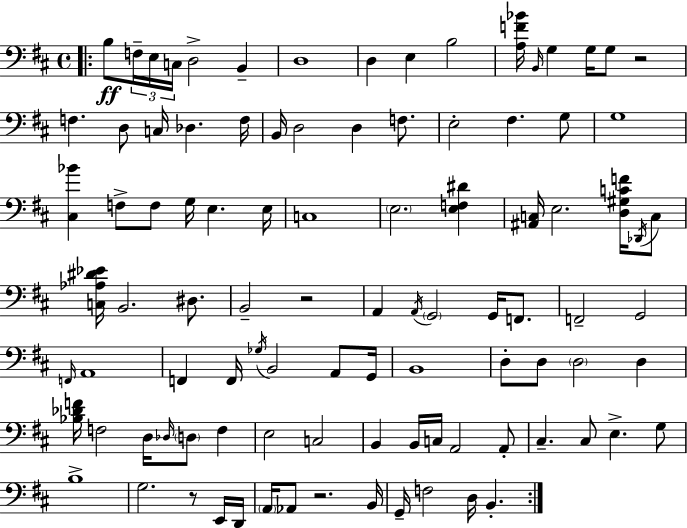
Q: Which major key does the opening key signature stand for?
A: D major